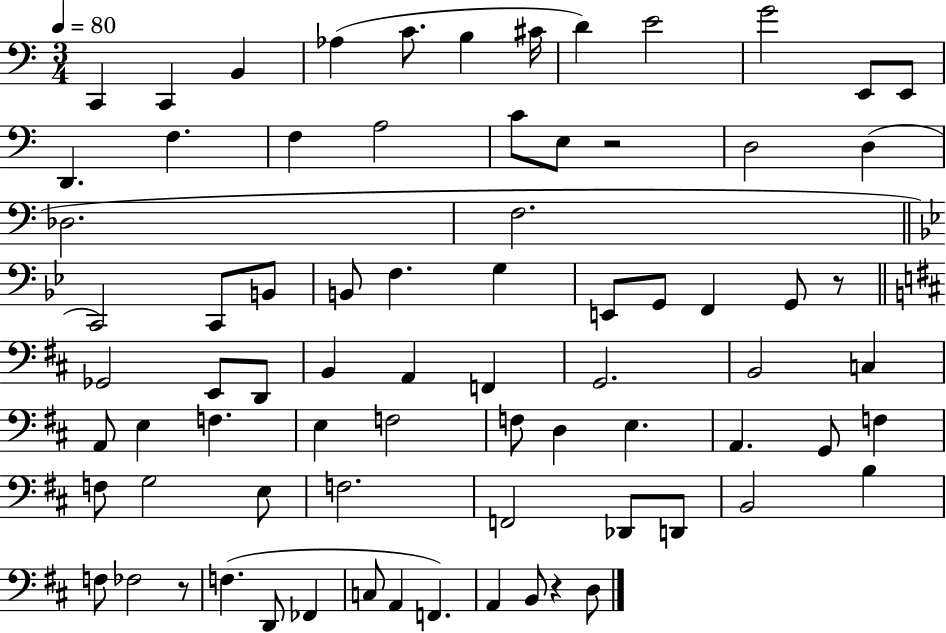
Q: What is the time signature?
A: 3/4